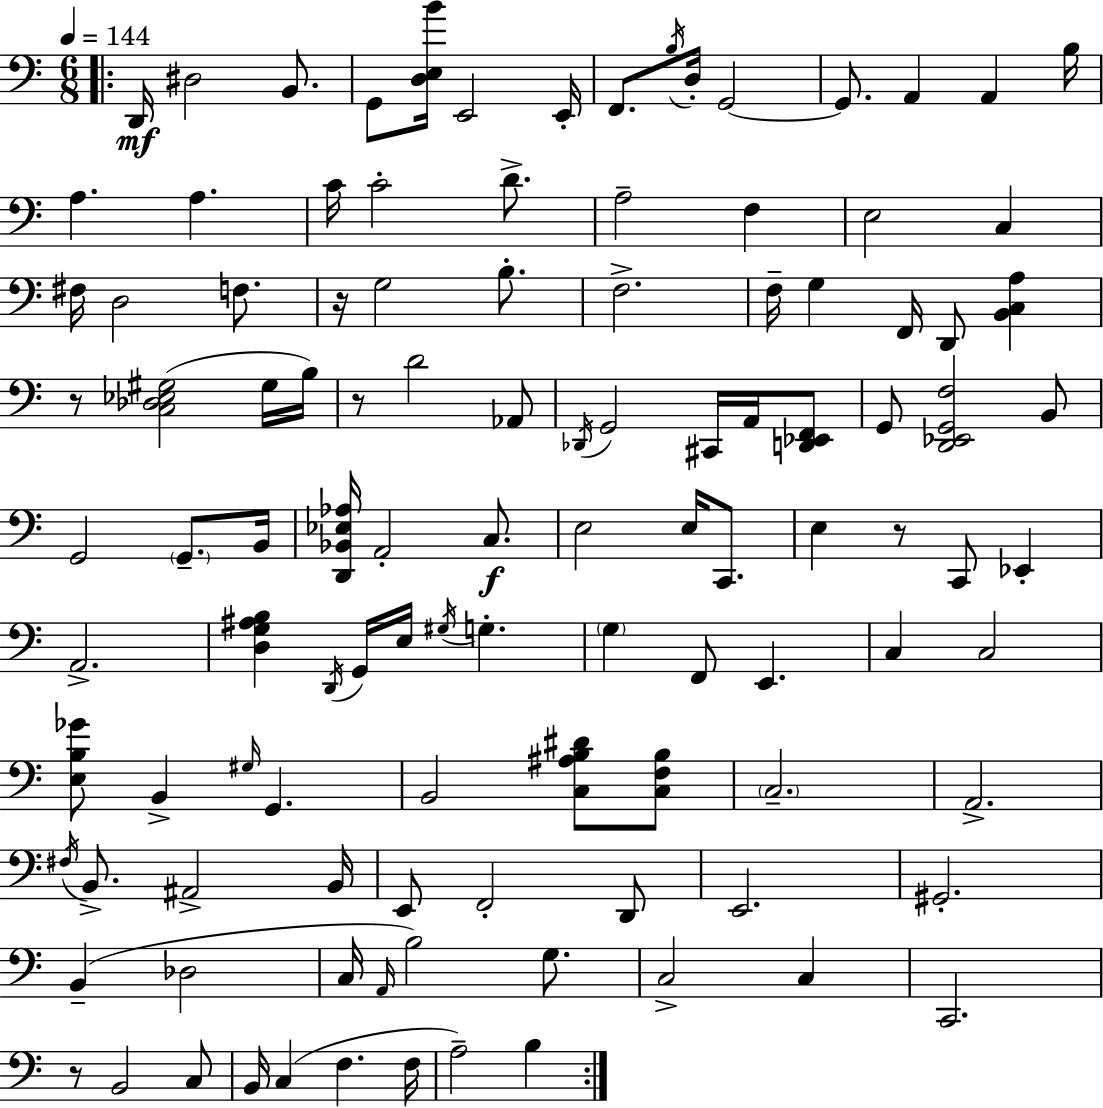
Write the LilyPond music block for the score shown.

{
  \clef bass
  \numericTimeSignature
  \time 6/8
  \key c \major
  \tempo 4 = 144
  \repeat volta 2 { \bar ".|:" d,16\mf dis2 b,8. | g,8 <d e b'>16 e,2 e,16-. | f,8. \acciaccatura { b16 } d16-. g,2~ | g,8. a,4 a,4 b16 | \break a4. a4. | c'16 c'2-. d'8.-> | a2-- f4 | e2 c4 | \break fis16 d2 f8. | r16 g2 b8.-. | f2.-> | f16-- g4 f,16 d,8 <b, c a>4 | \break r8 <c des ees gis>2( gis16 b16) | r8 d'2 aes,8 | \acciaccatura { des,16 } g,2 cis,16 a,16 <d, ees, f,>8 | g,8 <d, ees, g, f>2 b,8 | \break g,2 \parenthesize g,8.-- b,16 | <d, bes, ees aes>16 a,2-. c8.\f | e2 e16 c,8. | e4 r8 c,8 ees,4-. | \break a,2.-> | <d g ais b>4 \acciaccatura { d,16 } g,16 e16 \acciaccatura { gis16 } g4.-. | \parenthesize g4 f,8 e,4. | c4 c2 | \break <e b ges'>8 b,4-> \grace { gis16 } g,4. | b,2 <c ais b dis'>8 <c f b>8 | \parenthesize c2.-- | a,2.-> | \break \acciaccatura { fis16 } b,8.-> ais,2-> b,16 | e,8 f,2-. d,8 | e,2. | gis,2.-. | \break b,4--( des2 | c16 \grace { a,16 } b2) g8. | c2-> c4 | c,2. | \break r8 b,2 c8 | b,16 c4( f4. f16 | a2--) b4 | }
}